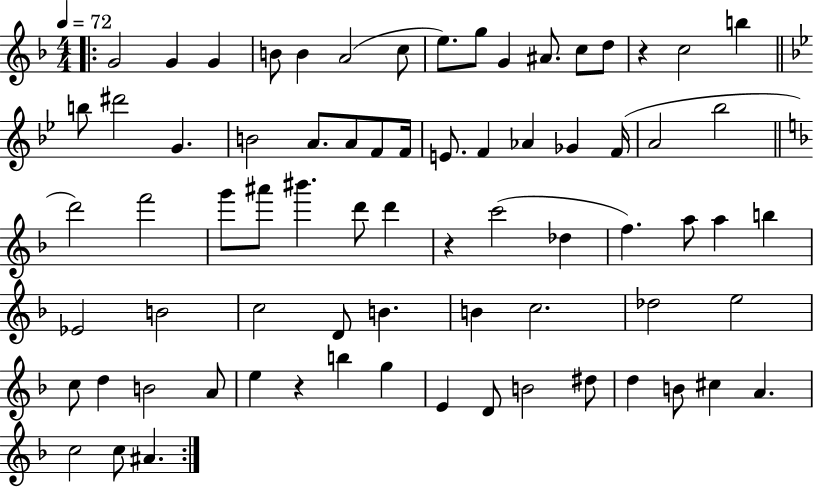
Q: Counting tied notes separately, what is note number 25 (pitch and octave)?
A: F4